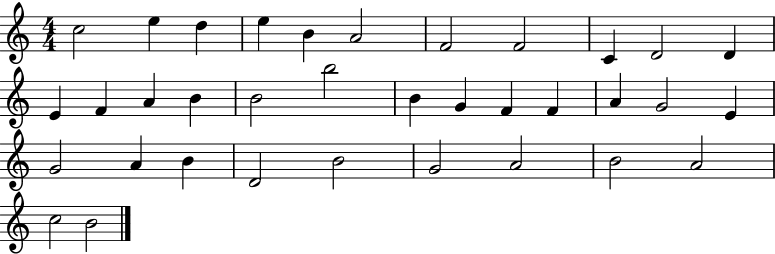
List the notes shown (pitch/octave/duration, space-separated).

C5/h E5/q D5/q E5/q B4/q A4/h F4/h F4/h C4/q D4/h D4/q E4/q F4/q A4/q B4/q B4/h B5/h B4/q G4/q F4/q F4/q A4/q G4/h E4/q G4/h A4/q B4/q D4/h B4/h G4/h A4/h B4/h A4/h C5/h B4/h